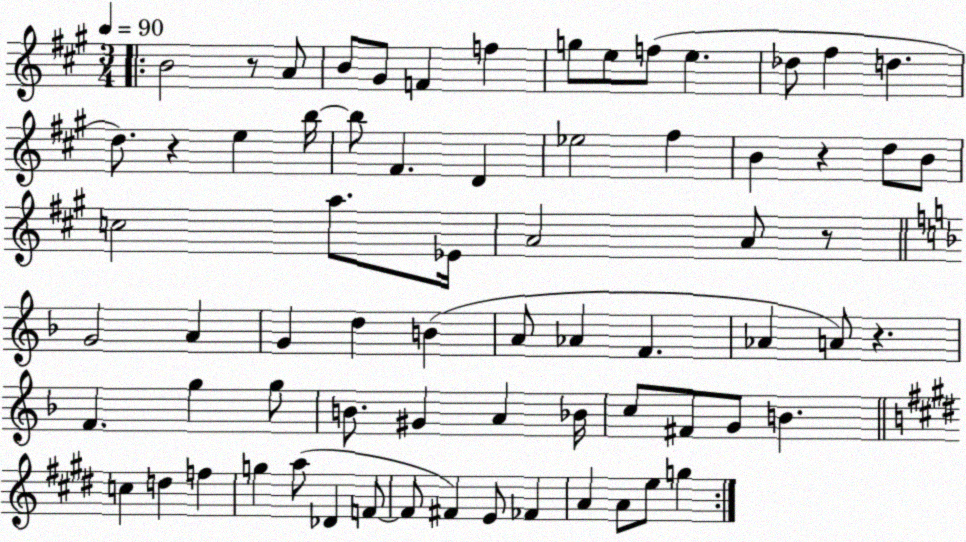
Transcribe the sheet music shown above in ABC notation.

X:1
T:
M:3/4
L:1/8
Q:1/4=90
K:A
|: B4 z A | B G =F2 =f2 | =g e (=f e3 | _d f2 =d3 |
d3/2) z2 e2 b/2- | b F3 D2 | _e4 f2 | B2 z2 d B |
=c4 a3/2 _E/2 | A4 A z ||
K:F
G4 A2 | G2 d2 (=B2 | A _A2 F3 | _A2 =A) z3 |
F3 g2 g | =B3/2 ^G2 A2 _B/2 | c ^F G =B3 ||
K:E
=c2 =d2 =f2 | =g2 (a _D2 =F- | =F ^F2) E _F2 | A2 A e =g2 :|